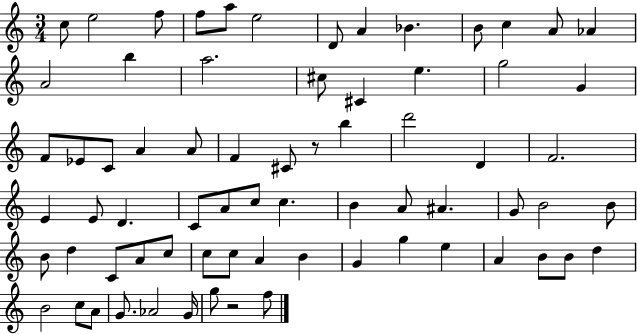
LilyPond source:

{
  \clef treble
  \numericTimeSignature
  \time 3/4
  \key c \major
  c''8 e''2 f''8 | f''8 a''8 e''2 | d'8 a'4 bes'4. | b'8 c''4 a'8 aes'4 | \break a'2 b''4 | a''2. | cis''8 cis'4 e''4. | g''2 g'4 | \break f'8 ees'8 c'8 a'4 a'8 | f'4 cis'8 r8 b''4 | d'''2 d'4 | f'2. | \break e'4 e'8 d'4. | c'8 a'8 c''8 c''4. | b'4 a'8 ais'4. | g'8 b'2 b'8 | \break b'8 d''4 c'8 a'8 c''8 | c''8 c''8 a'4 b'4 | g'4 g''4 e''4 | a'4 b'8 b'8 d''4 | \break b'2 c''8 a'8 | g'8. aes'2 g'16 | g''8 r2 f''8 | \bar "|."
}